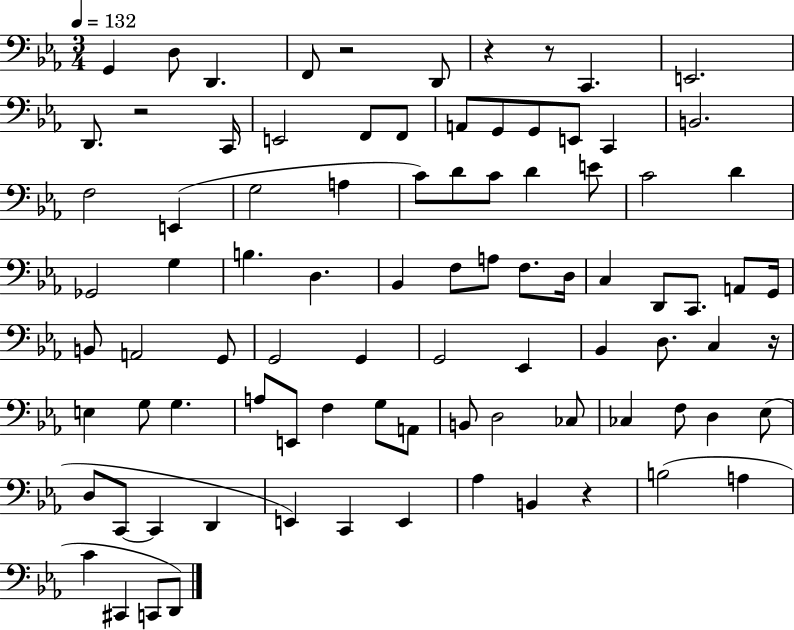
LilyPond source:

{
  \clef bass
  \numericTimeSignature
  \time 3/4
  \key ees \major
  \tempo 4 = 132
  g,4 d8 d,4. | f,8 r2 d,8 | r4 r8 c,4. | e,2. | \break d,8. r2 c,16 | e,2 f,8 f,8 | a,8 g,8 g,8 e,8 c,4 | b,2. | \break f2 e,4( | g2 a4 | c'8) d'8 c'8 d'4 e'8 | c'2 d'4 | \break ges,2 g4 | b4. d4. | bes,4 f8 a8 f8. d16 | c4 d,8 c,8. a,8 g,16 | \break b,8 a,2 g,8 | g,2 g,4 | g,2 ees,4 | bes,4 d8. c4 r16 | \break e4 g8 g4. | a8 e,8 f4 g8 a,8 | b,8 d2 ces8 | ces4 f8 d4 ees8( | \break d8 c,8~ c,4 d,4 | e,4) c,4 e,4 | aes4 b,4 r4 | b2( a4 | \break c'4 cis,4 c,8 d,8) | \bar "|."
}